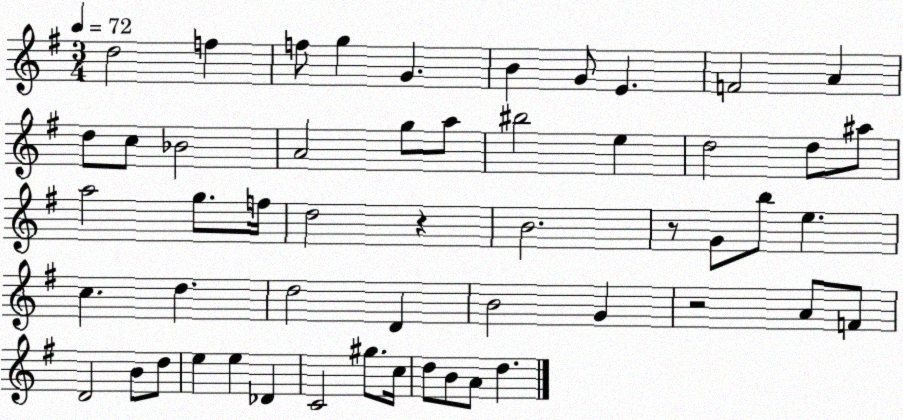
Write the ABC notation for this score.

X:1
T:
M:3/4
L:1/8
Q:1/4=72
K:G
d4 =f2 | =f g2 G3 | B2 G E3 | =F4 A2 |
d c _B4 | A4 g a | ^b4 e2 | d4 d ^a |
a4 g3/2 =f/2 | d4 z2 | B6 | z G b e3 |
c3 d3 | d4 D2 | B4 G2 | z4 A =F |
D4 B d | e2 e2 _D2 | C4 ^g3/2 c/2 | d B A d3 |]